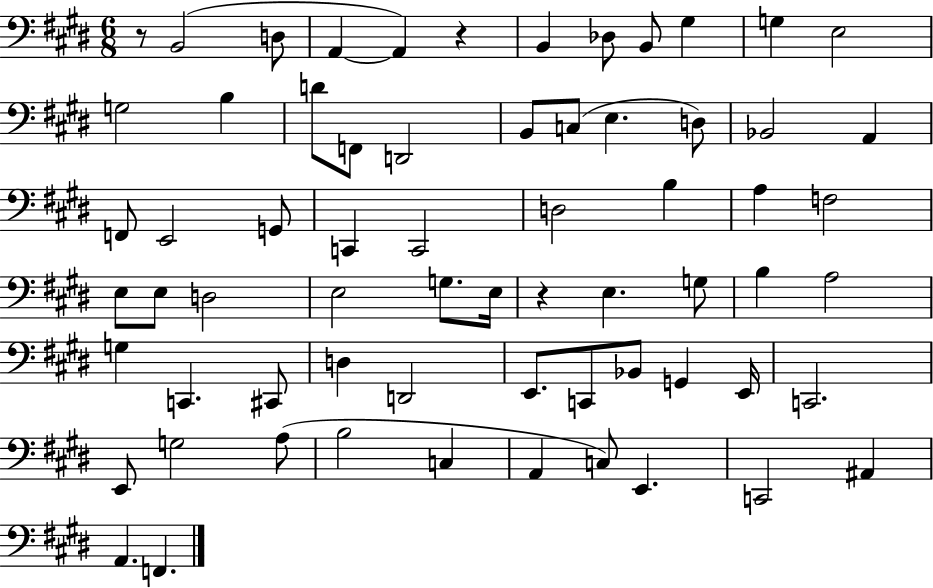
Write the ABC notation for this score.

X:1
T:
M:6/8
L:1/8
K:E clef=bass
z (B,,4 =D, | A,,2- A,,2) z2 | B,,2 _D, B,, G,2 | =G,2 E,4 |
=G,4 B,2 | =D =F,, =D,,4 | B,, (=C, E,3 =D,) | _B,,4 A,,2 |
=F,, E,,4 =G,, | =C,,2 =C,,4 | =D,4 B,2 | A,2 =F,4 |
E, E, =D,4 | E,4 =G,3/2 E,/2 | z2 E,3 =G, | B,2 A,4 |
=G,2 =C,,3 ^C,, | =D,2 =D,,4 | E,,3/2 =C,, _B,, =G,,2 E,,/2 | =C,,6 |
E,, =G,4 (A, | B,4 =C,2 | A,,2 =C,) E,,3 | =C,,4 ^A,,2 |
A,,3 =F,,3 |]